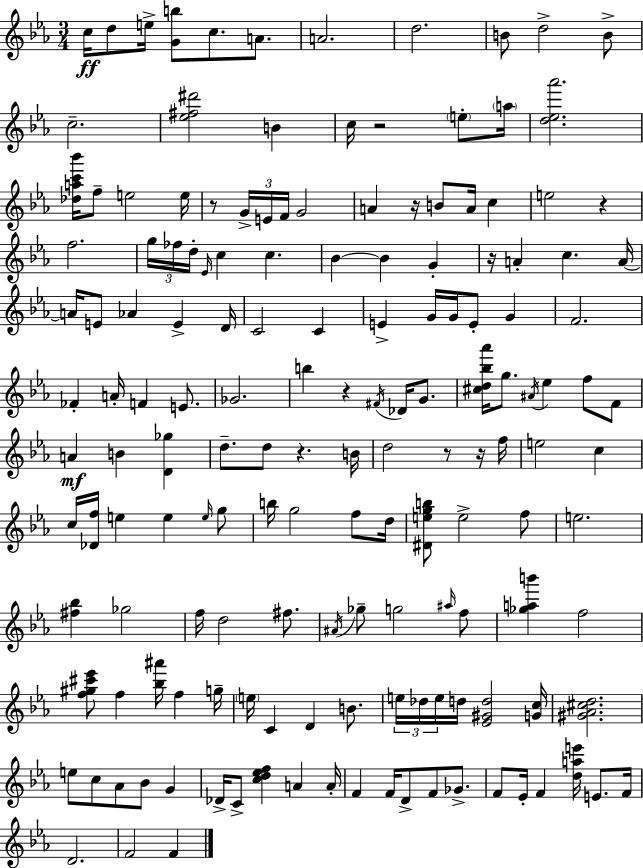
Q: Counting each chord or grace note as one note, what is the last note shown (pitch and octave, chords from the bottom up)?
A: F4